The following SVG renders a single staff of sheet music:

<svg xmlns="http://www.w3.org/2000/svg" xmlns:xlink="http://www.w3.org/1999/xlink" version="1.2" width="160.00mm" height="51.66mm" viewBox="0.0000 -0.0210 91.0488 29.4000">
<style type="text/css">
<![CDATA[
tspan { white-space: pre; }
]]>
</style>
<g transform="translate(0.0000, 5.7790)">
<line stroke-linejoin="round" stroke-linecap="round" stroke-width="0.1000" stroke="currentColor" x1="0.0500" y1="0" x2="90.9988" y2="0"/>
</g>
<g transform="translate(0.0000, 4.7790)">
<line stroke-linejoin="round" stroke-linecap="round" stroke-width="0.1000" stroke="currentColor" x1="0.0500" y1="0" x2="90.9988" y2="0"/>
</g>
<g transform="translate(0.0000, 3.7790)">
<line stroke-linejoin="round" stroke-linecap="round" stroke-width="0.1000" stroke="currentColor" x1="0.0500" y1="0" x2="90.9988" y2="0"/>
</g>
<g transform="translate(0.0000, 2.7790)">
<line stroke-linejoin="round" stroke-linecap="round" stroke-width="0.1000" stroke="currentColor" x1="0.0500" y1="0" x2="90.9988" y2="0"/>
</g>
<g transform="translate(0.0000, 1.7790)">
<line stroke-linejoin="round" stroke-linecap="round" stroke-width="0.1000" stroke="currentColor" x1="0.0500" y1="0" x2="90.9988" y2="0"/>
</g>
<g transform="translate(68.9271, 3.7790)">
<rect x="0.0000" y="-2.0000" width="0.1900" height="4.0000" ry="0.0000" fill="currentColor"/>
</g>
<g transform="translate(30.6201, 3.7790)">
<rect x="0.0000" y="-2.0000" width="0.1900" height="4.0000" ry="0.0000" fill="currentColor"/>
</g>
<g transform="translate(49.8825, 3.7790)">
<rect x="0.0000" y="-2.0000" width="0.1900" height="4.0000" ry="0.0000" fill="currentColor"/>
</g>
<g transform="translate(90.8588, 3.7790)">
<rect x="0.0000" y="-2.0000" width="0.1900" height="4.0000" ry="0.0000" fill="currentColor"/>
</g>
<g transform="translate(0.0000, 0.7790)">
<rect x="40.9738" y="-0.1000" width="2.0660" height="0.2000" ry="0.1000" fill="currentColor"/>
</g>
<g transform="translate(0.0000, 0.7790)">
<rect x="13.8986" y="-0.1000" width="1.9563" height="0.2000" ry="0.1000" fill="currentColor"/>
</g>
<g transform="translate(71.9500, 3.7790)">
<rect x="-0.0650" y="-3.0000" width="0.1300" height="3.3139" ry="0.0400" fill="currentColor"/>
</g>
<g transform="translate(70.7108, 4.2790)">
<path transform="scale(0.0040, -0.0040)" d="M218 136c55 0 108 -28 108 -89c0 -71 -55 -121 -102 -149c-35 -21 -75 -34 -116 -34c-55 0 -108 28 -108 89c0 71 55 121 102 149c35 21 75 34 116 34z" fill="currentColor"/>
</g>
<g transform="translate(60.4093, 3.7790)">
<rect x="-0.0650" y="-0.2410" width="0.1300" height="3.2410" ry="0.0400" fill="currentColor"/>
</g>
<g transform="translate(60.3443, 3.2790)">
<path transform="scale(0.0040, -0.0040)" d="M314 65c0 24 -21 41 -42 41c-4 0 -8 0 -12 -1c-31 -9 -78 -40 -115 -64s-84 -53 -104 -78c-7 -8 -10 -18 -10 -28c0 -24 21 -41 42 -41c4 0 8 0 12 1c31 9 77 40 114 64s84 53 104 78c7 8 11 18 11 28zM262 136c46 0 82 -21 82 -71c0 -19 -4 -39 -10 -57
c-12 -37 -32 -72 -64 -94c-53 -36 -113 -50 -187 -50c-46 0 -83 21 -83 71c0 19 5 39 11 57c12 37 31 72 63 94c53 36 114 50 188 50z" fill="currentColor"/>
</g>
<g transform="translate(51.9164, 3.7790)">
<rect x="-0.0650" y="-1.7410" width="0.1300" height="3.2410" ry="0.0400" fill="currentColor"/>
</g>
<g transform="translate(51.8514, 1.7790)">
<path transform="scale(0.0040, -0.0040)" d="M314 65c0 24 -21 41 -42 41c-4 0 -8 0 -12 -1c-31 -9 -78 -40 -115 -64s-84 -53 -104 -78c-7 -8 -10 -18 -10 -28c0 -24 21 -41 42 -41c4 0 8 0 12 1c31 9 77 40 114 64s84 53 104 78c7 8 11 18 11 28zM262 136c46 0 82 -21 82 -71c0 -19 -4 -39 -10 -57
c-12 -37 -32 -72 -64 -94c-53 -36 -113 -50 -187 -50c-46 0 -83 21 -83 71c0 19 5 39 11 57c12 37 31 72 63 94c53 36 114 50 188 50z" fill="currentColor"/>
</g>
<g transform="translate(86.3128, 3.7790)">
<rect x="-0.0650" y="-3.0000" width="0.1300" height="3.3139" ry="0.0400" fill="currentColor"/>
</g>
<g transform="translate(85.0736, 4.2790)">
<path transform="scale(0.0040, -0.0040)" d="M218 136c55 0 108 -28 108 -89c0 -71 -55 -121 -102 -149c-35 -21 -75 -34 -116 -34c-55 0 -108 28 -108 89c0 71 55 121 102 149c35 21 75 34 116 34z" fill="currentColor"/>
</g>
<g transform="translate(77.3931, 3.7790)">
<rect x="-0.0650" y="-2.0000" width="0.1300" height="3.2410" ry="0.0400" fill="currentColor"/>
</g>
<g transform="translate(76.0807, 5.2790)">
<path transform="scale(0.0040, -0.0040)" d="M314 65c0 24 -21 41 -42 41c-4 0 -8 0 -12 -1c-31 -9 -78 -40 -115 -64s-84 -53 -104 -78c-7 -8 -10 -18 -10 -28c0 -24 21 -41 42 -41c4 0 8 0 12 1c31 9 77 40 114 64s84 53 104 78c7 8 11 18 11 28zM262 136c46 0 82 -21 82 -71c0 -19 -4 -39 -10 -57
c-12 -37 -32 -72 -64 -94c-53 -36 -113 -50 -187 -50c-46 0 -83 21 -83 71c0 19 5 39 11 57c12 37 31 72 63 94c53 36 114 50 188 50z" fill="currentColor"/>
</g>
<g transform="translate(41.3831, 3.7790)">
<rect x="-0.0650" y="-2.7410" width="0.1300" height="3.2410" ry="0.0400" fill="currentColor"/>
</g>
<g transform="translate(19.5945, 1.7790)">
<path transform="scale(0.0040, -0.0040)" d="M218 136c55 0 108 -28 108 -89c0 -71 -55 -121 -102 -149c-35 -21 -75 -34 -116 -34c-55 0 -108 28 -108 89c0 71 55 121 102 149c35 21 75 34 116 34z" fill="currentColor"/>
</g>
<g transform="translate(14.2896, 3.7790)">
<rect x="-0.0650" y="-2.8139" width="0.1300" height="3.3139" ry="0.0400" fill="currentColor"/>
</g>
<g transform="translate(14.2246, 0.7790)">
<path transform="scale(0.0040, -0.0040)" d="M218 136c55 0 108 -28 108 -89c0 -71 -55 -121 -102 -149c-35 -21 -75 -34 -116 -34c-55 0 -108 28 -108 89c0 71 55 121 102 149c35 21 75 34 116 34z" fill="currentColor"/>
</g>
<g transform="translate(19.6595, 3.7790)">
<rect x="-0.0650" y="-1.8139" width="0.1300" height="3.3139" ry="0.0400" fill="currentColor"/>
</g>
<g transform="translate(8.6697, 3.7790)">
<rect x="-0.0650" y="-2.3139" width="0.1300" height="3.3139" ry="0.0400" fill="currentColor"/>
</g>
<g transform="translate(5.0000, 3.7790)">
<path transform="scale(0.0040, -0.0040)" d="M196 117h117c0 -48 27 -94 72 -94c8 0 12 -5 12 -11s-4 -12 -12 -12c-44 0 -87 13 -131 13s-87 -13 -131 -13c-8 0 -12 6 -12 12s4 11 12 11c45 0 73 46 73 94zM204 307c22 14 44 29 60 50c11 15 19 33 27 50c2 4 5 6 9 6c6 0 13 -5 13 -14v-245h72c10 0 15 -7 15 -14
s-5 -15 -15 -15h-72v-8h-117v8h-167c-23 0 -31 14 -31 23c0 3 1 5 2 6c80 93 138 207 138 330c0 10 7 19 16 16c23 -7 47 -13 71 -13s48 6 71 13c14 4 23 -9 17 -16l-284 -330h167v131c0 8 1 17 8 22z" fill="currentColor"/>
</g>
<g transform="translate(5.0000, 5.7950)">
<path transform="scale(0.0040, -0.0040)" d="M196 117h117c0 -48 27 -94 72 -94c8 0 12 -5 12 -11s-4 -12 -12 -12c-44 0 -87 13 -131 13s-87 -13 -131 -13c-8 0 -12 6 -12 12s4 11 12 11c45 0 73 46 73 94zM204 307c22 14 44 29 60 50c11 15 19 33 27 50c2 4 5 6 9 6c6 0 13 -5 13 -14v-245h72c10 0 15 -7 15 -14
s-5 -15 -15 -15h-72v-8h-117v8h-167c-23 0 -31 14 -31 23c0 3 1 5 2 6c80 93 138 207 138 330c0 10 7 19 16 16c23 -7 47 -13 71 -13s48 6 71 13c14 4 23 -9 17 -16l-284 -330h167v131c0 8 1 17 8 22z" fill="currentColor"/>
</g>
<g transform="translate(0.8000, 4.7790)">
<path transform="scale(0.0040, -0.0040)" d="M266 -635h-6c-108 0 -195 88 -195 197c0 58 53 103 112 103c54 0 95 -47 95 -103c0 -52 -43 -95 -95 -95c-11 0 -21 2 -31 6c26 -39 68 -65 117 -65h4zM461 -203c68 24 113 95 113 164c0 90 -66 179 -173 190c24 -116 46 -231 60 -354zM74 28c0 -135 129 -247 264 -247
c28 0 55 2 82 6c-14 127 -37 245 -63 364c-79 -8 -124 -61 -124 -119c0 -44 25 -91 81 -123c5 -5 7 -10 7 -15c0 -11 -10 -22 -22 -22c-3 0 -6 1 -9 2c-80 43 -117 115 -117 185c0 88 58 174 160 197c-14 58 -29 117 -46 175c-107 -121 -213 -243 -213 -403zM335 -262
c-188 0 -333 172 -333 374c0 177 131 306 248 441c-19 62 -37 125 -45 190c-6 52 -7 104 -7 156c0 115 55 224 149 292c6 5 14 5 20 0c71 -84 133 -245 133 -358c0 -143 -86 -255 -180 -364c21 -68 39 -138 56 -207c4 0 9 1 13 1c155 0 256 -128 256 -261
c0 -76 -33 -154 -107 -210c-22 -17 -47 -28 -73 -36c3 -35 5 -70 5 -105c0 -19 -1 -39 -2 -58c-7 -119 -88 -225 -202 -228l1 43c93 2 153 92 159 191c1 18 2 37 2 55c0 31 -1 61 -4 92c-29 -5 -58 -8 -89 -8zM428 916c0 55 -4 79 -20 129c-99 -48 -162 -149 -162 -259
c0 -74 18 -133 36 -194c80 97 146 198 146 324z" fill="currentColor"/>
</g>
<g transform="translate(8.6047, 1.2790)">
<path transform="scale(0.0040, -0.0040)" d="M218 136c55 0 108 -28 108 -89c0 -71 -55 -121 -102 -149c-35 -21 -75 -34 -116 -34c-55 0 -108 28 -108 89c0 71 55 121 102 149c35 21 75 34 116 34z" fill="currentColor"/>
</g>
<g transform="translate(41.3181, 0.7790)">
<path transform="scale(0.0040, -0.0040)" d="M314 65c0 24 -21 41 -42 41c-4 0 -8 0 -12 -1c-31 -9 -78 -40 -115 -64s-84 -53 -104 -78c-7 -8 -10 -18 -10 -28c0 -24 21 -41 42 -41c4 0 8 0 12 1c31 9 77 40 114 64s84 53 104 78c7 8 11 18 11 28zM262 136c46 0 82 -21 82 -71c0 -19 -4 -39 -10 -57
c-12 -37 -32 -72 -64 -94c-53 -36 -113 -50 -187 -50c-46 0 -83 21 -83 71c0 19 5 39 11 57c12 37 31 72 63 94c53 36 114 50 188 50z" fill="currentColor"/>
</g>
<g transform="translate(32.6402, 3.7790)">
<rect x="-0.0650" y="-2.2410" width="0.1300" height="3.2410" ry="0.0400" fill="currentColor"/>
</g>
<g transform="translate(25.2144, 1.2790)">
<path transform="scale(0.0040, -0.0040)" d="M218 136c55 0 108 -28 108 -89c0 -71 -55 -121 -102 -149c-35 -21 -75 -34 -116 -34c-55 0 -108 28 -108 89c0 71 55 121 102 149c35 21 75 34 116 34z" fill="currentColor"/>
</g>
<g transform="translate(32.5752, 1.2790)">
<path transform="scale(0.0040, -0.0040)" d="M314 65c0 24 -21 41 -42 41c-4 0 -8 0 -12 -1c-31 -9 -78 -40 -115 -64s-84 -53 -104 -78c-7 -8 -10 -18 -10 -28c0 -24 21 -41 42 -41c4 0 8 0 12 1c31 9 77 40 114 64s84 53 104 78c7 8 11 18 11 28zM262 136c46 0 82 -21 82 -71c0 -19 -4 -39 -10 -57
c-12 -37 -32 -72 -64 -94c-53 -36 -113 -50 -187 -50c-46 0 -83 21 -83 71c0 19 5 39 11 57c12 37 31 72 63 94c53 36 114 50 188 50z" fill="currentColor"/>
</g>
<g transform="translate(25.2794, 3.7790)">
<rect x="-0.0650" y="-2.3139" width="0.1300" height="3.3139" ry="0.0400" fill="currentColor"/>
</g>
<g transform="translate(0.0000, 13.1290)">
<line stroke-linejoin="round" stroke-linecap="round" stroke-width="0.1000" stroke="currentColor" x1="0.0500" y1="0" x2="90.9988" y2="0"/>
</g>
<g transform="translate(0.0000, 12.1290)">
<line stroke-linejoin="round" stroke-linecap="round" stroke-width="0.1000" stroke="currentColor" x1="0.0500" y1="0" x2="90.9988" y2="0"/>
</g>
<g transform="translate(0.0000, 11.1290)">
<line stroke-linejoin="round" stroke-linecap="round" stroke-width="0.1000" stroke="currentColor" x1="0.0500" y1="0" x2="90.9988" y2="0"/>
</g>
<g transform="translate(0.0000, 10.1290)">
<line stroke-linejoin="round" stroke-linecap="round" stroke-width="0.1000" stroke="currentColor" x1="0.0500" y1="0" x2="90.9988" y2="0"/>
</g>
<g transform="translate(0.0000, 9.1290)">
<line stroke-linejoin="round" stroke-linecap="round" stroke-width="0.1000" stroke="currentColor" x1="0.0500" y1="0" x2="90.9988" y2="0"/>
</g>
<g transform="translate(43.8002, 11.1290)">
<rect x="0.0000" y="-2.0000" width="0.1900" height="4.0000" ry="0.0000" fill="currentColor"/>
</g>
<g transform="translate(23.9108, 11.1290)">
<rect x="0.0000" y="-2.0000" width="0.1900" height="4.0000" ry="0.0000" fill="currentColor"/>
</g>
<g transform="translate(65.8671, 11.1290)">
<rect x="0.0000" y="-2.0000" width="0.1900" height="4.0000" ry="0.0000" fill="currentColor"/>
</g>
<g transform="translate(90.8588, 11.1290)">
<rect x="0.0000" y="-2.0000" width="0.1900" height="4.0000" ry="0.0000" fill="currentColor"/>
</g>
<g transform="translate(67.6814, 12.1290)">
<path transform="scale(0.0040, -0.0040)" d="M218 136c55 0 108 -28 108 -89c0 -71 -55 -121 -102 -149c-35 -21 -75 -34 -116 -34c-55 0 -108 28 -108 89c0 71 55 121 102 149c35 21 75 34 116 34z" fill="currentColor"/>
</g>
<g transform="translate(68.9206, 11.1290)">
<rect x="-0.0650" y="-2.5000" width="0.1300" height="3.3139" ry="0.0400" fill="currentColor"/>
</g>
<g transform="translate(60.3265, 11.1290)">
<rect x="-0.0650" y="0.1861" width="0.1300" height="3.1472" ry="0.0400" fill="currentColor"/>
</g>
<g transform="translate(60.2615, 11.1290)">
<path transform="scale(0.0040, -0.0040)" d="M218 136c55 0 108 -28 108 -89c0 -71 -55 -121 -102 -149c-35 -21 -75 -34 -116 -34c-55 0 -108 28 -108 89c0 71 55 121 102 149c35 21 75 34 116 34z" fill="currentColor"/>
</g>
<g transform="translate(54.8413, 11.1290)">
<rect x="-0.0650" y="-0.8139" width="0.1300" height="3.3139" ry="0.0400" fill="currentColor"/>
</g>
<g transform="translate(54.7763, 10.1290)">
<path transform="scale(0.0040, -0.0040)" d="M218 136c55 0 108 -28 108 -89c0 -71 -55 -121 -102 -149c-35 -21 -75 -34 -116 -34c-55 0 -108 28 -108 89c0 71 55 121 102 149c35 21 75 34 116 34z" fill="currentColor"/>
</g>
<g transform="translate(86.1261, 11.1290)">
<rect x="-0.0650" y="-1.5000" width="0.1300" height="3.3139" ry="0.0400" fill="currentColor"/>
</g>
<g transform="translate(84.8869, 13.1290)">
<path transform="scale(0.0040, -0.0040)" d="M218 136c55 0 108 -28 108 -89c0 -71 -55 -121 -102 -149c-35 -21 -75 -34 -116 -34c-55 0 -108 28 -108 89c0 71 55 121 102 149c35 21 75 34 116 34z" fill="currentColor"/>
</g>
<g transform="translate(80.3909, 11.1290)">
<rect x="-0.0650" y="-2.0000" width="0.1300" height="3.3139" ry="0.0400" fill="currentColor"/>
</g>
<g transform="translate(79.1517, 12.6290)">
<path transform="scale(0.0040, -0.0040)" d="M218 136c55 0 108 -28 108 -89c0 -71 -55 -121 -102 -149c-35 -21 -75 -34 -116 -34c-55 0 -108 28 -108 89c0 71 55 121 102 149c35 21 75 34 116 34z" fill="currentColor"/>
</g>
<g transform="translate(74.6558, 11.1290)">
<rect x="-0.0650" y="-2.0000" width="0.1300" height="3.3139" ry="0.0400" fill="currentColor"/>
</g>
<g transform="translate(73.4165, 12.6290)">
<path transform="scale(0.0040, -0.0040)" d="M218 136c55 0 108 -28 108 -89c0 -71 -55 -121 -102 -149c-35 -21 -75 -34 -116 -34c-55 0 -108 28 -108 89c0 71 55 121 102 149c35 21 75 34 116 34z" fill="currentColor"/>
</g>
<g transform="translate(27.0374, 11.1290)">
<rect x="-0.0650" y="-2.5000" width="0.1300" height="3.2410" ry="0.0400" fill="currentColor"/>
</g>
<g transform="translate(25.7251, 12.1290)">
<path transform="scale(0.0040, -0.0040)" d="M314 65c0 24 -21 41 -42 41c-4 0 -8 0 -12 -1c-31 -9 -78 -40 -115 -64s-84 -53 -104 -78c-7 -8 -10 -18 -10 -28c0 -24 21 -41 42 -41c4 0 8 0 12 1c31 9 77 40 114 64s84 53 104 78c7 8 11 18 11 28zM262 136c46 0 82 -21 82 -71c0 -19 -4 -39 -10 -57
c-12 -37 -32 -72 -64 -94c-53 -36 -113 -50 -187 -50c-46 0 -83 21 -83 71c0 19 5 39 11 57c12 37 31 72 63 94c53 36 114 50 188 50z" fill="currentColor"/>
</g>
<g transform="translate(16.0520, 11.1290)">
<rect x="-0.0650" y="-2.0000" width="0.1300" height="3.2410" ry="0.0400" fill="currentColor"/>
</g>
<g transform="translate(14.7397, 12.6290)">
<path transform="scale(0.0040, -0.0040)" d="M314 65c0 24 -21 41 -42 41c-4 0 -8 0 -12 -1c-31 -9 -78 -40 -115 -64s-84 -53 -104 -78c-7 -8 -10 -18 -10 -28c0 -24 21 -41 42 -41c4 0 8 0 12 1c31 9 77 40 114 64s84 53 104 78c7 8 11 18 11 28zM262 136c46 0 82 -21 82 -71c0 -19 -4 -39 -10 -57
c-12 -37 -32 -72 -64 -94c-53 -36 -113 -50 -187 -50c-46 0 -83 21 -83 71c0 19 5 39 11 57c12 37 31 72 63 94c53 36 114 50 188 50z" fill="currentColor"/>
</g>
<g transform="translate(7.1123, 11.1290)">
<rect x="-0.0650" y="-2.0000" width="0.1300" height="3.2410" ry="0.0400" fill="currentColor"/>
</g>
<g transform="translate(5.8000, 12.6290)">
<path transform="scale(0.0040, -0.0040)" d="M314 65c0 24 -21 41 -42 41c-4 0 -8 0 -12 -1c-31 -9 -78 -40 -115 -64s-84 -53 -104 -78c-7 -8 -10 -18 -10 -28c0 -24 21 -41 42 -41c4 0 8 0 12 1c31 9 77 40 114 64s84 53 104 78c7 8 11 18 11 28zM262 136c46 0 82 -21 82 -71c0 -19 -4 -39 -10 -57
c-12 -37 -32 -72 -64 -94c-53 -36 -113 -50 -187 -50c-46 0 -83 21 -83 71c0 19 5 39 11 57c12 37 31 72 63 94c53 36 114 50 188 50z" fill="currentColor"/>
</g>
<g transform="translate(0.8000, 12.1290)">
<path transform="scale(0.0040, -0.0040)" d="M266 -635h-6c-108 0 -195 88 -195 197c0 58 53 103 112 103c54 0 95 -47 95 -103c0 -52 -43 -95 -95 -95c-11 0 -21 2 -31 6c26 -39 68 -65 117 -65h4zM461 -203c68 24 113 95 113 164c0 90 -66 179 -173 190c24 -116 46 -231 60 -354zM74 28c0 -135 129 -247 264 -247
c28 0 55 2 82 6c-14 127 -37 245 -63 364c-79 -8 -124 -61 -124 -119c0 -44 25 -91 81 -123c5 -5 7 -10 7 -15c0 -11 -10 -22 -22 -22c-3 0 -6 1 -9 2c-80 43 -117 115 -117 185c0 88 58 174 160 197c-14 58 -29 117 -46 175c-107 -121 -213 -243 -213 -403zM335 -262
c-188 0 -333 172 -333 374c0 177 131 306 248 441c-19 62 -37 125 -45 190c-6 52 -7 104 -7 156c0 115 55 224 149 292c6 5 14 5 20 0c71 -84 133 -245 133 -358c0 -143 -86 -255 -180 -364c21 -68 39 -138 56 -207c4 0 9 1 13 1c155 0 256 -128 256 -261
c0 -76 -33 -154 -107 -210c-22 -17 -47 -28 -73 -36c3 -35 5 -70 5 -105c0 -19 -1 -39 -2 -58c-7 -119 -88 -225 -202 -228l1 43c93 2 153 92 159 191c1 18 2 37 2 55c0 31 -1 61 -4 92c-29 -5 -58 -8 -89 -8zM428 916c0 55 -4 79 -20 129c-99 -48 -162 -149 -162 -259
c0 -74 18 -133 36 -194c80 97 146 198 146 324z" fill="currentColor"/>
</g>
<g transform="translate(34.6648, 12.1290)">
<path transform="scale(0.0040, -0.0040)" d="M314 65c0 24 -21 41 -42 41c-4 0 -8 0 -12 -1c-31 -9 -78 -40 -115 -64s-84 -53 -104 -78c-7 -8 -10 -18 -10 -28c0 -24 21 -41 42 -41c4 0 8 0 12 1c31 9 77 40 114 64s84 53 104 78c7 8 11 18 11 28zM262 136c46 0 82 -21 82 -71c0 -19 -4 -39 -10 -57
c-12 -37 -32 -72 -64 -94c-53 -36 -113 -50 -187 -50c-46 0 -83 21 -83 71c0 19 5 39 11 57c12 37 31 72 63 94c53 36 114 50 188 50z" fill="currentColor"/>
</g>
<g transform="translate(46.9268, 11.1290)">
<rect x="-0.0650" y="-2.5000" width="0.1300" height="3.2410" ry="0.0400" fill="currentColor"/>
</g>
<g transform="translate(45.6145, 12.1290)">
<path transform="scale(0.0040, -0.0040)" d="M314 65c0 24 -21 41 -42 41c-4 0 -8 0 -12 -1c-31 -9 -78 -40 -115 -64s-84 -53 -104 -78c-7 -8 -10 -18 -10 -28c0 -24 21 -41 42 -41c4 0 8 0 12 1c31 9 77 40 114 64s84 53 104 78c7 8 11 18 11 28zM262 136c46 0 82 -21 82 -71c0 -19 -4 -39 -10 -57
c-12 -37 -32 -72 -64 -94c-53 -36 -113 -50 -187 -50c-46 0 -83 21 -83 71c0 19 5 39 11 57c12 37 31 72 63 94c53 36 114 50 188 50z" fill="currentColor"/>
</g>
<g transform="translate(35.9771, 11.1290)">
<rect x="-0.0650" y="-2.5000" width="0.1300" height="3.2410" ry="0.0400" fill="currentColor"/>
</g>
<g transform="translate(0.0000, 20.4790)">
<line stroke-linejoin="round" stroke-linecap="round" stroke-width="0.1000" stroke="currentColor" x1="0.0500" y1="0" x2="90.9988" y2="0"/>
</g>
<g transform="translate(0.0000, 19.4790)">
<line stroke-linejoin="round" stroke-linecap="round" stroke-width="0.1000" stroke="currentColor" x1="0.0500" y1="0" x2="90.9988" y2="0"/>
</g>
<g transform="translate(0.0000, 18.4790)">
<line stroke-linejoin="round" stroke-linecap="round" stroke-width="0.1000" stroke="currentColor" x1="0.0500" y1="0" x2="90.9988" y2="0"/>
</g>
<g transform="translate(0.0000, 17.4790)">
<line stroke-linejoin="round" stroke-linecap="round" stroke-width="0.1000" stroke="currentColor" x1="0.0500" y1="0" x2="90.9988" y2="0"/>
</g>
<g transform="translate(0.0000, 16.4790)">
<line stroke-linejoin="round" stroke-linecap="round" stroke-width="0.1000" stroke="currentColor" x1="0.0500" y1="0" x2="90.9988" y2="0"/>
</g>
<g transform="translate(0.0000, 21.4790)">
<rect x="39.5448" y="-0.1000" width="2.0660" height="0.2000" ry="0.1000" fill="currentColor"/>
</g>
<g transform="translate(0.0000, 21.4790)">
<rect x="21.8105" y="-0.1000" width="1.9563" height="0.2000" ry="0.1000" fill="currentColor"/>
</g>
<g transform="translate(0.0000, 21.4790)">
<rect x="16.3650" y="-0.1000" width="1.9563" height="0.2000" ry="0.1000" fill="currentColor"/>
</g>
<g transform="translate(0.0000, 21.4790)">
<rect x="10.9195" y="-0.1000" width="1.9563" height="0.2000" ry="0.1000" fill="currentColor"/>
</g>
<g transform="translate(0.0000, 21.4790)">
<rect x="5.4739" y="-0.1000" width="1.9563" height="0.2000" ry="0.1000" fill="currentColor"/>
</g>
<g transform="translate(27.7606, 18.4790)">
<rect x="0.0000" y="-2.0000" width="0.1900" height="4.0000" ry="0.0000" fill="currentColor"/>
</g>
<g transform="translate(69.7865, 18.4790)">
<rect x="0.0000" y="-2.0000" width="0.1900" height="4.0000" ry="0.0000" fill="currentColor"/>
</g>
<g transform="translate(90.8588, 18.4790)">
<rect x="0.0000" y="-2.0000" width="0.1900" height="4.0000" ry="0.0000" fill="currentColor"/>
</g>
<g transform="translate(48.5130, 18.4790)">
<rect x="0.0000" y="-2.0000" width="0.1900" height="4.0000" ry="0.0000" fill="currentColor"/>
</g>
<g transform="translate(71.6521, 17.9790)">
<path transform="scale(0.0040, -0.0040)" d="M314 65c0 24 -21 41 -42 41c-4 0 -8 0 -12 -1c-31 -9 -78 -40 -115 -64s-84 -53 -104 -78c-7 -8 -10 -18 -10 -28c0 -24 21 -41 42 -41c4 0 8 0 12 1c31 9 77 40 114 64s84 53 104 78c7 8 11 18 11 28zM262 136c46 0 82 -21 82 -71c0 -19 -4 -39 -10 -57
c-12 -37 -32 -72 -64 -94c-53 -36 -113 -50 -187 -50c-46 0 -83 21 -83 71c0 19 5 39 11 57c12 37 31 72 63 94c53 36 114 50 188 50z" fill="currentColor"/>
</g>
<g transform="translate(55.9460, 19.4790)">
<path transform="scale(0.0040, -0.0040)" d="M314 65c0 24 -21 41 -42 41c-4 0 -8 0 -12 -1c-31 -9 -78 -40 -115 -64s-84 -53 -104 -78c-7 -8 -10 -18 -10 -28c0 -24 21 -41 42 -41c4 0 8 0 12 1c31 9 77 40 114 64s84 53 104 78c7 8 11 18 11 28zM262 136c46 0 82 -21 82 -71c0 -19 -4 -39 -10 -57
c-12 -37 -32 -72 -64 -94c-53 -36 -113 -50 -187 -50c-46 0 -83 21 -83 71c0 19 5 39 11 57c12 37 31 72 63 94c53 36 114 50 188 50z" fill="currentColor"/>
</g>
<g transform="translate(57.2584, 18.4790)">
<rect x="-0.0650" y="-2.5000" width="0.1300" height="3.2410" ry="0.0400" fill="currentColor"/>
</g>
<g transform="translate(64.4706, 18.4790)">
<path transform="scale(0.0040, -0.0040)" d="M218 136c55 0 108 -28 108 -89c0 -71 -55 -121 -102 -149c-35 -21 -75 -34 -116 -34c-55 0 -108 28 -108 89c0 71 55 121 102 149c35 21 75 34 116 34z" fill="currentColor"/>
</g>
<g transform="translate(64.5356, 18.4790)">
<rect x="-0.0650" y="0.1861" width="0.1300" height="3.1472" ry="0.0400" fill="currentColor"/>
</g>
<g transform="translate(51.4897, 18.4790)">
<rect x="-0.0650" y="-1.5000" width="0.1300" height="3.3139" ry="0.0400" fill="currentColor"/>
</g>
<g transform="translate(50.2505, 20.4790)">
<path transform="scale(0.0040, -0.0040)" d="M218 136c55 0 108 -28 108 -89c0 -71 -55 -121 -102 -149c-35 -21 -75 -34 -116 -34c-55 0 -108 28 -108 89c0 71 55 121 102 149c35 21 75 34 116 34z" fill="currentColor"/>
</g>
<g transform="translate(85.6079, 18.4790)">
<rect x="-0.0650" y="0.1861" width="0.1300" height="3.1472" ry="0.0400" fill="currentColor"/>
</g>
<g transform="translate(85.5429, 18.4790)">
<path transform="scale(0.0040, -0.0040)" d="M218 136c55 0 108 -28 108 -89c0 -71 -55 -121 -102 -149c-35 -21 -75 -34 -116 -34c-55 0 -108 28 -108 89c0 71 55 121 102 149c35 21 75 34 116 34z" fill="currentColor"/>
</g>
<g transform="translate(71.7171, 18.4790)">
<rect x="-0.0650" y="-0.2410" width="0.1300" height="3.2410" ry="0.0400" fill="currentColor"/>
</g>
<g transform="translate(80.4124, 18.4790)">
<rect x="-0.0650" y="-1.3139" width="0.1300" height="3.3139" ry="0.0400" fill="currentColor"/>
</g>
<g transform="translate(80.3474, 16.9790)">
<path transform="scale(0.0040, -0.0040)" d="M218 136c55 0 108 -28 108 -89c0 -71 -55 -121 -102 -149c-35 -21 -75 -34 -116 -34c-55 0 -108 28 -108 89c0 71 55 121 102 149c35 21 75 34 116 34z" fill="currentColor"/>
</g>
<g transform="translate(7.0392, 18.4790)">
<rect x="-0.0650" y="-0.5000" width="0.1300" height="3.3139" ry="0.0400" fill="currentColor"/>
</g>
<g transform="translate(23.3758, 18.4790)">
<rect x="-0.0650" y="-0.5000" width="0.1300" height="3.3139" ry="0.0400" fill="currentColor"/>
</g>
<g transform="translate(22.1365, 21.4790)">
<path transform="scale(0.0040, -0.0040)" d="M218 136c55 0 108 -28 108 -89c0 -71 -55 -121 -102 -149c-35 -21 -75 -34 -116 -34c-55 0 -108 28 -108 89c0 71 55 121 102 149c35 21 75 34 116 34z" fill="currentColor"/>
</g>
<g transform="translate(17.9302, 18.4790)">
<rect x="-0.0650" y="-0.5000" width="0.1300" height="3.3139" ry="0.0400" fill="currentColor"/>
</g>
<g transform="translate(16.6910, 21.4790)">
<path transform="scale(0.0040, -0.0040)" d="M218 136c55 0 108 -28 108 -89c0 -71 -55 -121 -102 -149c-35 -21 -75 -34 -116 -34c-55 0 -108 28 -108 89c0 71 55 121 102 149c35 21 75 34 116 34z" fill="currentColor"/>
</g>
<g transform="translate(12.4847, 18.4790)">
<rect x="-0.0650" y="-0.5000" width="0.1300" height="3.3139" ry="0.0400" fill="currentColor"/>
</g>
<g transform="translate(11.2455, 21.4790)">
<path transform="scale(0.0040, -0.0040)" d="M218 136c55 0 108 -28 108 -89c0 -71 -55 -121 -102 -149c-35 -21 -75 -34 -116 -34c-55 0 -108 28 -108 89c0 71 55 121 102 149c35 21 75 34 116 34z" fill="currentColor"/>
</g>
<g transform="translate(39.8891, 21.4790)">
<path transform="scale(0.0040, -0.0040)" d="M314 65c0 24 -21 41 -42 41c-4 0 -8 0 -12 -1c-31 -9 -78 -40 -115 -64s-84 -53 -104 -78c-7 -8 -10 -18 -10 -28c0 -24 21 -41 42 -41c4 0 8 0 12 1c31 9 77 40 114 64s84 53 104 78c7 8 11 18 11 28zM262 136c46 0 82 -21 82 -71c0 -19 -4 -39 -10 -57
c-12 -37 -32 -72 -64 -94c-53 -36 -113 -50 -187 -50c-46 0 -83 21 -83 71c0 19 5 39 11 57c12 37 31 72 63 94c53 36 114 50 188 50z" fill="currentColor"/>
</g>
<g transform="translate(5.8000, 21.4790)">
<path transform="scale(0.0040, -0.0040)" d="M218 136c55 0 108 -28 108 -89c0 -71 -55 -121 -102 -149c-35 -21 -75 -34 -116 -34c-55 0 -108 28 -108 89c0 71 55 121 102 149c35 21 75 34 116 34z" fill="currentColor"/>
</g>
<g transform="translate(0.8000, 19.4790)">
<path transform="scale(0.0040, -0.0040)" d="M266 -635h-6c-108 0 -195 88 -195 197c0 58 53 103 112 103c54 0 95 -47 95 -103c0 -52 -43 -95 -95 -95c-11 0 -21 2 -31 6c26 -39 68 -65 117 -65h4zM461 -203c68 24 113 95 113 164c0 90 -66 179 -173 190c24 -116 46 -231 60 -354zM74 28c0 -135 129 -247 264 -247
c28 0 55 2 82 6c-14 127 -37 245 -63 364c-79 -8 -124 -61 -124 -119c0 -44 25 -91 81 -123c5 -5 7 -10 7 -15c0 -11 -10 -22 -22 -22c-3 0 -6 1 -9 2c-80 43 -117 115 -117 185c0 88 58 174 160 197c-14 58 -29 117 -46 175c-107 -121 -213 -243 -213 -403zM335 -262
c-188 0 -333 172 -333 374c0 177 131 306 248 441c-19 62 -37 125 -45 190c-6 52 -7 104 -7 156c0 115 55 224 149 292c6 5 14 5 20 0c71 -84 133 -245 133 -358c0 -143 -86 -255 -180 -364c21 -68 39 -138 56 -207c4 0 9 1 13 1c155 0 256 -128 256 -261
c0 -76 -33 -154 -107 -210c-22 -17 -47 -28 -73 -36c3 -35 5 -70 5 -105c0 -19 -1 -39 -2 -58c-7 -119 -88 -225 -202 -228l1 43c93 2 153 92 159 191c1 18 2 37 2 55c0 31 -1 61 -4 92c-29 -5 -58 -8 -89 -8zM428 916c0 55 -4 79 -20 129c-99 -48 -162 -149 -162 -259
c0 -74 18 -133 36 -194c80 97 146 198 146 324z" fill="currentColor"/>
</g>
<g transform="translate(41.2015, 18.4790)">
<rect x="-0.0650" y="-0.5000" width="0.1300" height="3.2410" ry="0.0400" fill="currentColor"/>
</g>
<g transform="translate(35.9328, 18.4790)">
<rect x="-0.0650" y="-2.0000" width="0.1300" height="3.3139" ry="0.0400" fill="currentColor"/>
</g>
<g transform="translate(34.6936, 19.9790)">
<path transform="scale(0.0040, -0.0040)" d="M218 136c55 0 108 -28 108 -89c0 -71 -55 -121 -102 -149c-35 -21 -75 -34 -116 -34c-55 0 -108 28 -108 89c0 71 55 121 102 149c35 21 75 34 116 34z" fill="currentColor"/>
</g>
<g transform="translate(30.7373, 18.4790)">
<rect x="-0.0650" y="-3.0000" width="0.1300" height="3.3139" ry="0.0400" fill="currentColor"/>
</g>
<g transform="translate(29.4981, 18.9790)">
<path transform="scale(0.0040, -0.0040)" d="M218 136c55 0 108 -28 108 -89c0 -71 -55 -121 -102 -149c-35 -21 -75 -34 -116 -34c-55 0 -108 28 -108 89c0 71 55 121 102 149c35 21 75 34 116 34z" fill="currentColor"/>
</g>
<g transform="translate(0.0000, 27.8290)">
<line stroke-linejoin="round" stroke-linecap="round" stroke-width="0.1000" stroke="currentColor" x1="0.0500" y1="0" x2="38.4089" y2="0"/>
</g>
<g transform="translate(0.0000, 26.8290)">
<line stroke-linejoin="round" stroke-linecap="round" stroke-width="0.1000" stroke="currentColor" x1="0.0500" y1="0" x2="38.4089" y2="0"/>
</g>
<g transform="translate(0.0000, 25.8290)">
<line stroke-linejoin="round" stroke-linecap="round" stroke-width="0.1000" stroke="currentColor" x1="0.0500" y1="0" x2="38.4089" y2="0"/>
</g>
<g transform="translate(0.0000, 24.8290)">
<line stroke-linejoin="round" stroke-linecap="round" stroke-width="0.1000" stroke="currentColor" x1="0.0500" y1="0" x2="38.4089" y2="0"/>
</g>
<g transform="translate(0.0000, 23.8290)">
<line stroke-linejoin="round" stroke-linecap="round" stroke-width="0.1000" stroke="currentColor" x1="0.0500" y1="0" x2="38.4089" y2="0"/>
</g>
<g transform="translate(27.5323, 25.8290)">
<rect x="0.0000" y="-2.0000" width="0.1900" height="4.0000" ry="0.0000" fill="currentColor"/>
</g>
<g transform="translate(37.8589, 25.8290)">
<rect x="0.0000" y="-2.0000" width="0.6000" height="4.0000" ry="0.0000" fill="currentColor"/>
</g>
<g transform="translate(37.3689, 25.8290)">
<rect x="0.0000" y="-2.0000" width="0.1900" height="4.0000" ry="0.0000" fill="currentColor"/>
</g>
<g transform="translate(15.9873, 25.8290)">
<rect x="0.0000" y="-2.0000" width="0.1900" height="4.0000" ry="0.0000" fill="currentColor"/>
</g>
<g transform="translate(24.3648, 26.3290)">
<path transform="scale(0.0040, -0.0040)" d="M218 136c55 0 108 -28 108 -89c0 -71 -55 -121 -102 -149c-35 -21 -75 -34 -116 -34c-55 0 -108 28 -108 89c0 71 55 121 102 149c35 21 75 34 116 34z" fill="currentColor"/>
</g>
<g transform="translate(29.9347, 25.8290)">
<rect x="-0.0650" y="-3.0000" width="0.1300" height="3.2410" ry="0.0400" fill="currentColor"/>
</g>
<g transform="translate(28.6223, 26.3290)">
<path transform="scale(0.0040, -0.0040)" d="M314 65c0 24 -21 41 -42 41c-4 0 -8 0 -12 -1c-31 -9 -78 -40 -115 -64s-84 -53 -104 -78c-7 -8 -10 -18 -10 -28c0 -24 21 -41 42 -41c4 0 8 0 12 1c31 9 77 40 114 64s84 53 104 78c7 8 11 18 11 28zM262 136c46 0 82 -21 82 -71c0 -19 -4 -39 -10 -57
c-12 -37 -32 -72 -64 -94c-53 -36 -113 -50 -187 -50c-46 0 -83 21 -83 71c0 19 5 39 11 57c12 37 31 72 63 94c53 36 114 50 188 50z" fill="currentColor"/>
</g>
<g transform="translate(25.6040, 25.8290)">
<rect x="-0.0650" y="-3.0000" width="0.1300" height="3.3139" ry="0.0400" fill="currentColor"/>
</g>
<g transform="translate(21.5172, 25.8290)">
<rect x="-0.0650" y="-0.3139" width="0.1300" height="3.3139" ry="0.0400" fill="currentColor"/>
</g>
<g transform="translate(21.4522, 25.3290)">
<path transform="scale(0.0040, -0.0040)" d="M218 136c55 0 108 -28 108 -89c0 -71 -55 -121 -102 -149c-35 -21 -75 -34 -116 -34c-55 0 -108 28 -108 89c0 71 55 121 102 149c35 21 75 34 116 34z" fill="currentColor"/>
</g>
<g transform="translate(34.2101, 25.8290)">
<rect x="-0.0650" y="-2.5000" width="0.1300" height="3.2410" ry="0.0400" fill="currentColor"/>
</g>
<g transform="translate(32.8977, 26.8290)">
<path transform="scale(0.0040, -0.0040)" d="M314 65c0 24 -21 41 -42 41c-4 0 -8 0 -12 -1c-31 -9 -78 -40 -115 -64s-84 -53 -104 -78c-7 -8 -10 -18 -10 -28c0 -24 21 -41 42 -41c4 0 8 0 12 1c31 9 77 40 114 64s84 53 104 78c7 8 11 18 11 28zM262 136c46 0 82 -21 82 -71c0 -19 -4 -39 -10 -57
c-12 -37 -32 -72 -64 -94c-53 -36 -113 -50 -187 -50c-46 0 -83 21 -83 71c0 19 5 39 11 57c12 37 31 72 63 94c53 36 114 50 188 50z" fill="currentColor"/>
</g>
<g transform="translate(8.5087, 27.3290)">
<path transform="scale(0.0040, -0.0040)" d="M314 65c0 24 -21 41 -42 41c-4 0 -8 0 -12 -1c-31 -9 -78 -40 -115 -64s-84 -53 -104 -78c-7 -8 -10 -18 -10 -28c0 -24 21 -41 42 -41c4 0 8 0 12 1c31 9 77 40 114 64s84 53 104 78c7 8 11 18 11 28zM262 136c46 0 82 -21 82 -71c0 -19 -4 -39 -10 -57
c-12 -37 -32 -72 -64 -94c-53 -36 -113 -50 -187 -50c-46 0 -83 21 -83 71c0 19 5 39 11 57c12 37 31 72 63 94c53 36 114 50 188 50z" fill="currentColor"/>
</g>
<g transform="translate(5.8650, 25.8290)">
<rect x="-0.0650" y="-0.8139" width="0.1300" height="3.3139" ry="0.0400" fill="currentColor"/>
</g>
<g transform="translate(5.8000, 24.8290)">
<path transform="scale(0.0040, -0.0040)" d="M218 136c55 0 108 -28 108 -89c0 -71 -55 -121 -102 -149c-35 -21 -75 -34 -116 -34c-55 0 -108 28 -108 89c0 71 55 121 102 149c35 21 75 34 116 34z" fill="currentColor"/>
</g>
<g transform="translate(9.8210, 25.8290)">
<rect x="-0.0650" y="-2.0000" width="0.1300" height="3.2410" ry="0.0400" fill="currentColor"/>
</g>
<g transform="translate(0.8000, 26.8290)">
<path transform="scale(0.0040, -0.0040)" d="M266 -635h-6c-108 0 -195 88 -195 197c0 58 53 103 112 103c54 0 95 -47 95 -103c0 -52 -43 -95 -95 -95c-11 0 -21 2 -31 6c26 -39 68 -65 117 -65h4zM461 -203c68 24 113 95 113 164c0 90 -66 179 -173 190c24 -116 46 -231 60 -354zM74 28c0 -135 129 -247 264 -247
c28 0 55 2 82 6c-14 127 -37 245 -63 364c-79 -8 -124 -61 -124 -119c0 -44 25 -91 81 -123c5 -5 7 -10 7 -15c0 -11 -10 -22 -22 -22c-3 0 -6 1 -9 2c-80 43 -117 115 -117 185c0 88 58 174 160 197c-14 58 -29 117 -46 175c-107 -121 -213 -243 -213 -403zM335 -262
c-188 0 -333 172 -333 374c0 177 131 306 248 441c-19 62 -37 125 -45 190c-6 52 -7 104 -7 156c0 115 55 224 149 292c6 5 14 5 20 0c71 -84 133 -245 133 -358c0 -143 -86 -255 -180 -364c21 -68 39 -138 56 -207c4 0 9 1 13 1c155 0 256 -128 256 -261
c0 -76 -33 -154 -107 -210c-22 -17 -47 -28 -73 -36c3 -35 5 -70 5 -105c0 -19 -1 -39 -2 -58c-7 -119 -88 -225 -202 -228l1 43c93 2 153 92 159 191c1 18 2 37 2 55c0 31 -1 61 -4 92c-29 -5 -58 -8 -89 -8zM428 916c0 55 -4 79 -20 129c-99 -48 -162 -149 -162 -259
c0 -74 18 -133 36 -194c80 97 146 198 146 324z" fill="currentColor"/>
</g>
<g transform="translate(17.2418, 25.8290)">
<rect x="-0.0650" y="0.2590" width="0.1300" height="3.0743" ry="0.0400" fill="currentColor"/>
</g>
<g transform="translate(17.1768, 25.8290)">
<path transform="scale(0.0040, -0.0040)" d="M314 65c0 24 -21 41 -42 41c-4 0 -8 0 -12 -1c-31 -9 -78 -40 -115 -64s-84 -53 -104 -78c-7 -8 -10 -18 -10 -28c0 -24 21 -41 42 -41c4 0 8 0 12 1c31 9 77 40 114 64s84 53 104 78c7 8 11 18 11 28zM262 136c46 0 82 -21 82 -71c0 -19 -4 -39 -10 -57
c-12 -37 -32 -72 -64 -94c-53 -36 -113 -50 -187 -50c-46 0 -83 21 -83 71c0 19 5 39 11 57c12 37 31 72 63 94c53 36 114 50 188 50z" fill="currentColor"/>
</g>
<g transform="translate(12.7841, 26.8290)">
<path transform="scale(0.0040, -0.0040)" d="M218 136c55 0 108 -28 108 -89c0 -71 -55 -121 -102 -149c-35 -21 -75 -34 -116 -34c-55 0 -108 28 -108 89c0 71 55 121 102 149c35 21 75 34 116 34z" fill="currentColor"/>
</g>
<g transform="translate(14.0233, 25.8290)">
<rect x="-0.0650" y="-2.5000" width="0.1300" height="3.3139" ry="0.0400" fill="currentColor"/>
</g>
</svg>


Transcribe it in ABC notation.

X:1
T:
M:4/4
L:1/8
K:C
g2 a2 f2 g2 | g4 a4 | f4 c4 | A2 F4 A2 |
F4 F4 | G4 G4 | G4 d2 B2 | G2 F2 F2 E2 |
C2 C2 C2 C2 | A2 F2 C4 | E2 G4 B2 | c4 e2 B2 |
d2 F4 G2 | B4 c2 A2 | A4 G4 |]